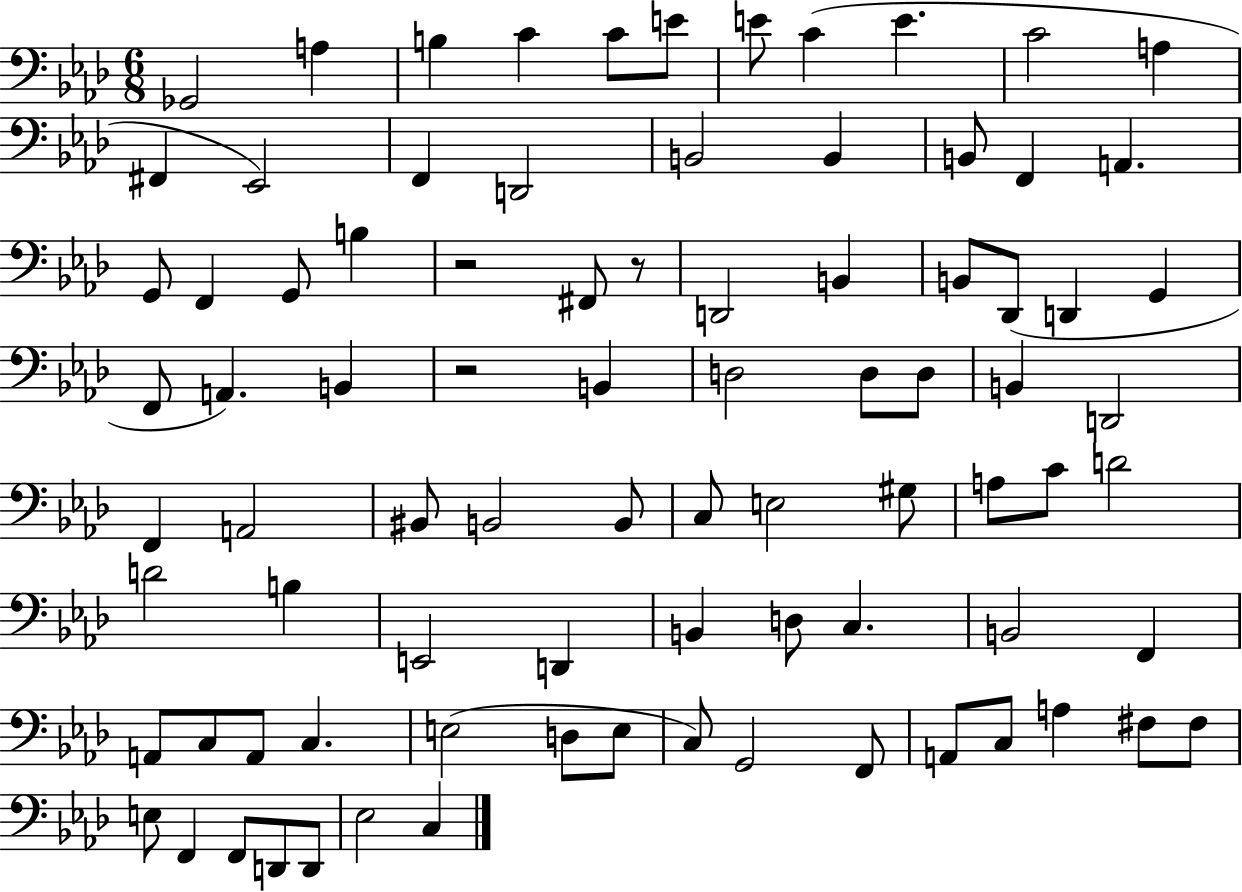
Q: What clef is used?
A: bass